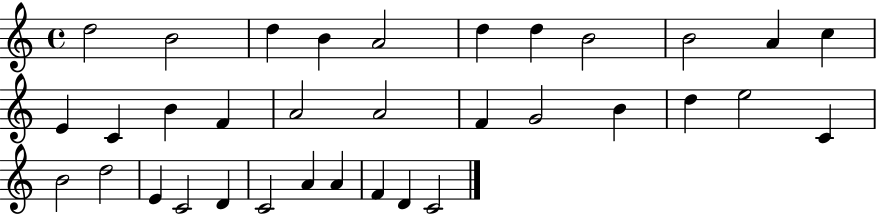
D5/h B4/h D5/q B4/q A4/h D5/q D5/q B4/h B4/h A4/q C5/q E4/q C4/q B4/q F4/q A4/h A4/h F4/q G4/h B4/q D5/q E5/h C4/q B4/h D5/h E4/q C4/h D4/q C4/h A4/q A4/q F4/q D4/q C4/h